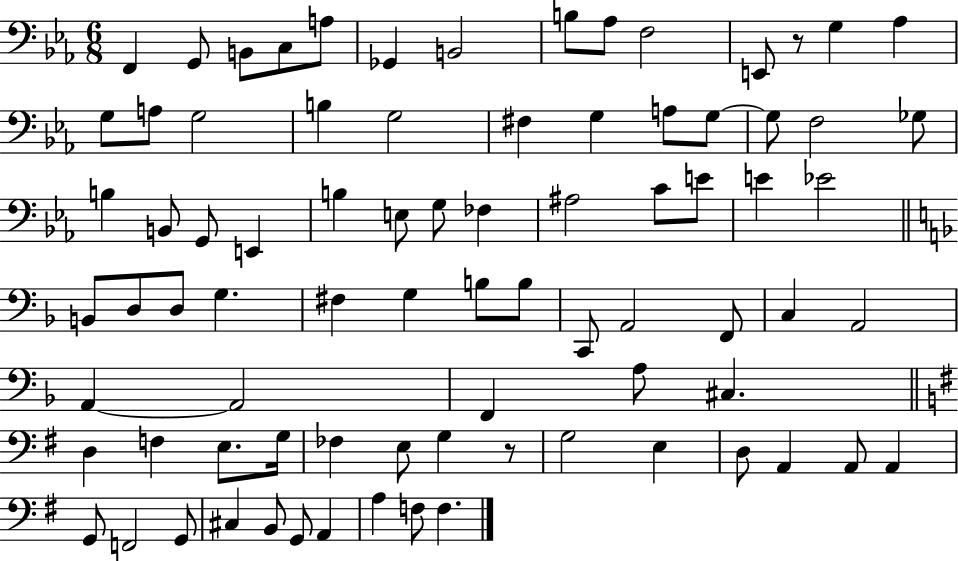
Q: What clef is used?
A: bass